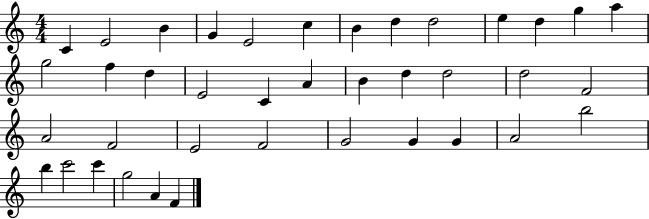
C4/q E4/h B4/q G4/q E4/h C5/q B4/q D5/q D5/h E5/q D5/q G5/q A5/q G5/h F5/q D5/q E4/h C4/q A4/q B4/q D5/q D5/h D5/h F4/h A4/h F4/h E4/h F4/h G4/h G4/q G4/q A4/h B5/h B5/q C6/h C6/q G5/h A4/q F4/q